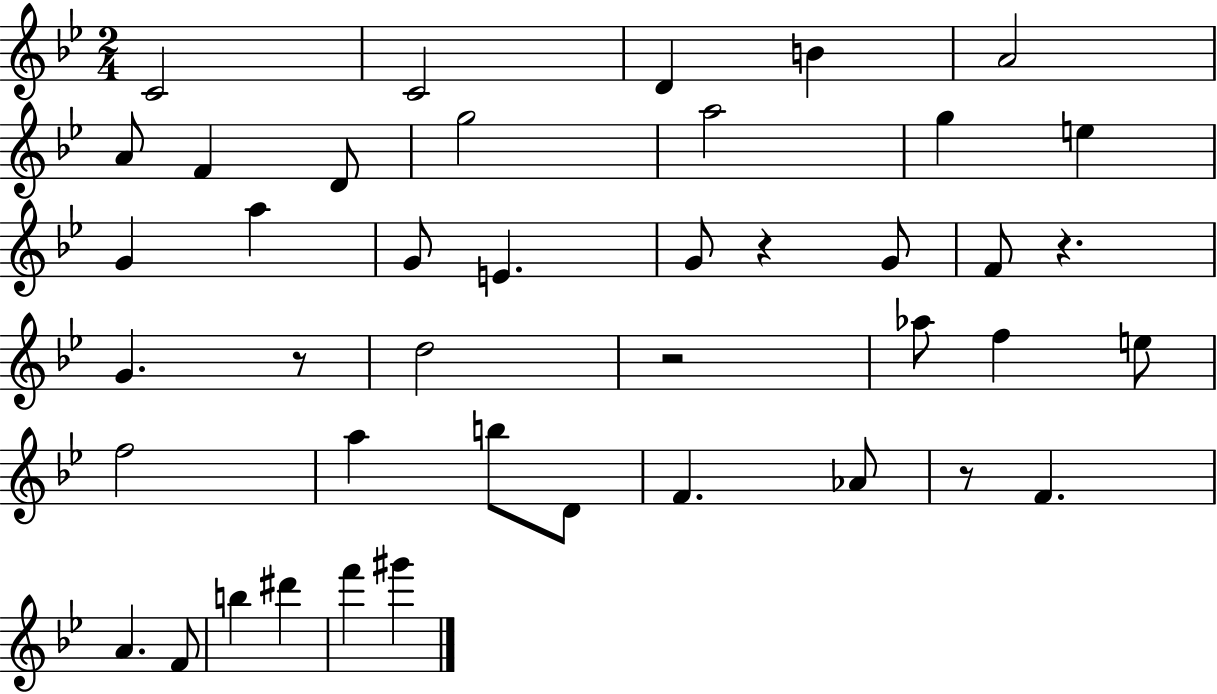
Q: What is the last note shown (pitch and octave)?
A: G#6